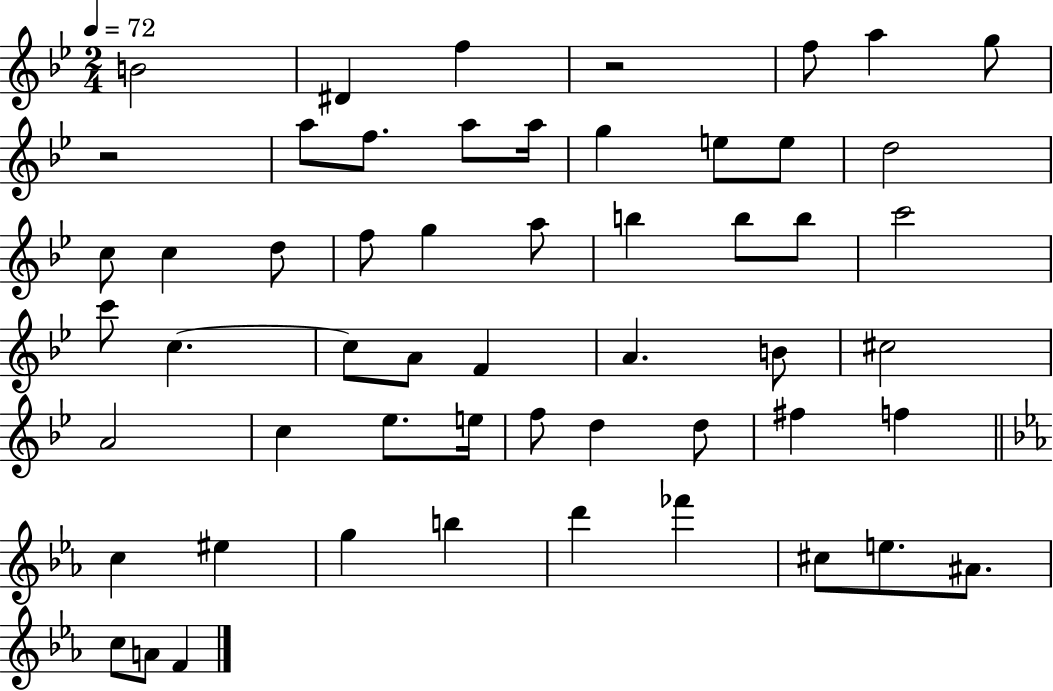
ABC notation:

X:1
T:
M:2/4
L:1/8
Q:1/4=72
K:Bb
=B4 | ^D2 f2 | z4 | f a2 g |
z4 | a f3/2 a a/2 | g2 =e =e | d4 |
c c2 d | f g2 a | =b2 =b =b | c'4 |
c' c3- | c A F2 | A3 =B | ^c4 |
A4 | c2 e3/2 =e/2 | f d2 d | ^f2 =f2 ||
K:Eb
c2 ^e2 | g2 =b2 | d'2 _f'2 | ^c =e3/2 ^A3/2 |
c =A F2 |]